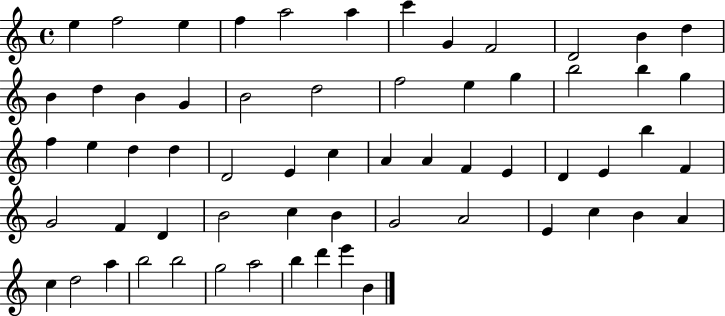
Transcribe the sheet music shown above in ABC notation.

X:1
T:
M:C
L:1/8
K:C
e2 f4 e2 | f2 a4 a2 | c'2 G2 F4 | D4 B2 d2 |
B2 d2 B2 G2 | B4 d4 | f4 e2 g2 | b4 b2 g2 |
f2 e2 d2 d2 | D4 E2 c2 | A2 A2 F2 E2 | D2 E2 b2 F2 |
G4 F2 D2 | B4 c2 B2 | G4 A4 | E2 c2 B2 A2 |
c2 d4 a2 | b4 b4 | g4 a4 | b2 d'2 e'2 B2 |]